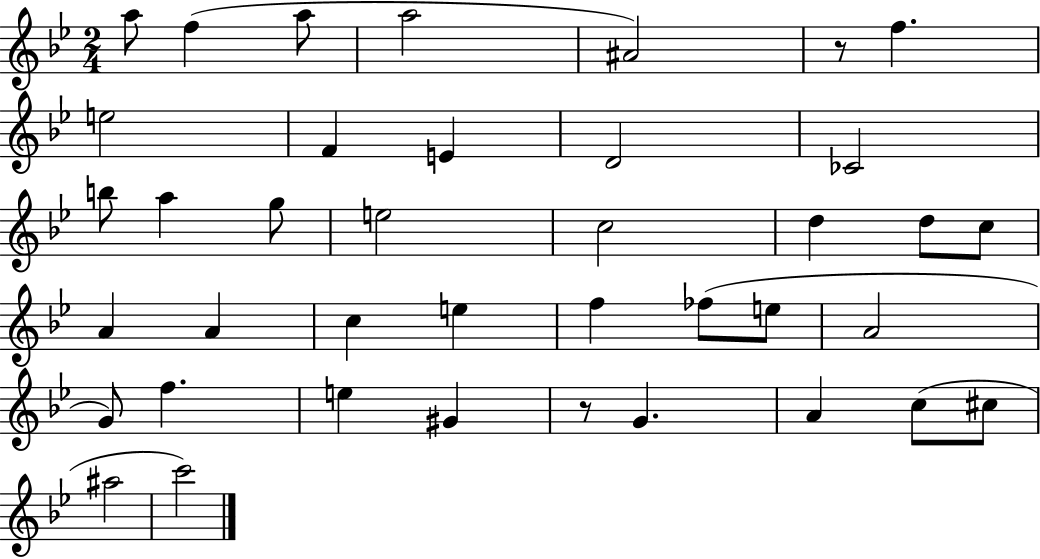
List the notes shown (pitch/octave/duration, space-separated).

A5/e F5/q A5/e A5/h A#4/h R/e F5/q. E5/h F4/q E4/q D4/h Cb4/h B5/e A5/q G5/e E5/h C5/h D5/q D5/e C5/e A4/q A4/q C5/q E5/q F5/q Fb5/e E5/e A4/h G4/e F5/q. E5/q G#4/q R/e G4/q. A4/q C5/e C#5/e A#5/h C6/h